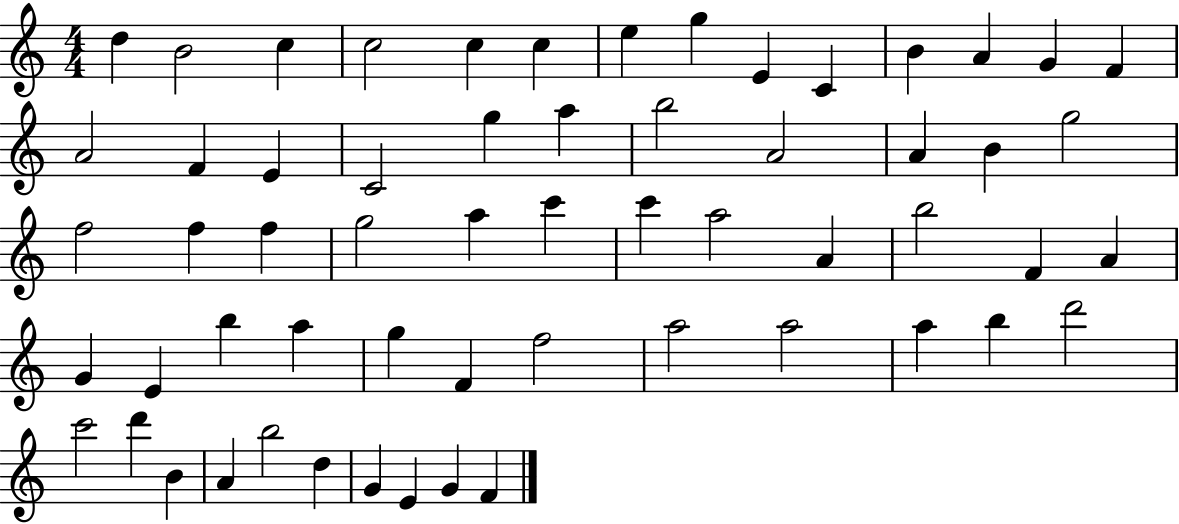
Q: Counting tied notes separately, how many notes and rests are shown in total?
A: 59